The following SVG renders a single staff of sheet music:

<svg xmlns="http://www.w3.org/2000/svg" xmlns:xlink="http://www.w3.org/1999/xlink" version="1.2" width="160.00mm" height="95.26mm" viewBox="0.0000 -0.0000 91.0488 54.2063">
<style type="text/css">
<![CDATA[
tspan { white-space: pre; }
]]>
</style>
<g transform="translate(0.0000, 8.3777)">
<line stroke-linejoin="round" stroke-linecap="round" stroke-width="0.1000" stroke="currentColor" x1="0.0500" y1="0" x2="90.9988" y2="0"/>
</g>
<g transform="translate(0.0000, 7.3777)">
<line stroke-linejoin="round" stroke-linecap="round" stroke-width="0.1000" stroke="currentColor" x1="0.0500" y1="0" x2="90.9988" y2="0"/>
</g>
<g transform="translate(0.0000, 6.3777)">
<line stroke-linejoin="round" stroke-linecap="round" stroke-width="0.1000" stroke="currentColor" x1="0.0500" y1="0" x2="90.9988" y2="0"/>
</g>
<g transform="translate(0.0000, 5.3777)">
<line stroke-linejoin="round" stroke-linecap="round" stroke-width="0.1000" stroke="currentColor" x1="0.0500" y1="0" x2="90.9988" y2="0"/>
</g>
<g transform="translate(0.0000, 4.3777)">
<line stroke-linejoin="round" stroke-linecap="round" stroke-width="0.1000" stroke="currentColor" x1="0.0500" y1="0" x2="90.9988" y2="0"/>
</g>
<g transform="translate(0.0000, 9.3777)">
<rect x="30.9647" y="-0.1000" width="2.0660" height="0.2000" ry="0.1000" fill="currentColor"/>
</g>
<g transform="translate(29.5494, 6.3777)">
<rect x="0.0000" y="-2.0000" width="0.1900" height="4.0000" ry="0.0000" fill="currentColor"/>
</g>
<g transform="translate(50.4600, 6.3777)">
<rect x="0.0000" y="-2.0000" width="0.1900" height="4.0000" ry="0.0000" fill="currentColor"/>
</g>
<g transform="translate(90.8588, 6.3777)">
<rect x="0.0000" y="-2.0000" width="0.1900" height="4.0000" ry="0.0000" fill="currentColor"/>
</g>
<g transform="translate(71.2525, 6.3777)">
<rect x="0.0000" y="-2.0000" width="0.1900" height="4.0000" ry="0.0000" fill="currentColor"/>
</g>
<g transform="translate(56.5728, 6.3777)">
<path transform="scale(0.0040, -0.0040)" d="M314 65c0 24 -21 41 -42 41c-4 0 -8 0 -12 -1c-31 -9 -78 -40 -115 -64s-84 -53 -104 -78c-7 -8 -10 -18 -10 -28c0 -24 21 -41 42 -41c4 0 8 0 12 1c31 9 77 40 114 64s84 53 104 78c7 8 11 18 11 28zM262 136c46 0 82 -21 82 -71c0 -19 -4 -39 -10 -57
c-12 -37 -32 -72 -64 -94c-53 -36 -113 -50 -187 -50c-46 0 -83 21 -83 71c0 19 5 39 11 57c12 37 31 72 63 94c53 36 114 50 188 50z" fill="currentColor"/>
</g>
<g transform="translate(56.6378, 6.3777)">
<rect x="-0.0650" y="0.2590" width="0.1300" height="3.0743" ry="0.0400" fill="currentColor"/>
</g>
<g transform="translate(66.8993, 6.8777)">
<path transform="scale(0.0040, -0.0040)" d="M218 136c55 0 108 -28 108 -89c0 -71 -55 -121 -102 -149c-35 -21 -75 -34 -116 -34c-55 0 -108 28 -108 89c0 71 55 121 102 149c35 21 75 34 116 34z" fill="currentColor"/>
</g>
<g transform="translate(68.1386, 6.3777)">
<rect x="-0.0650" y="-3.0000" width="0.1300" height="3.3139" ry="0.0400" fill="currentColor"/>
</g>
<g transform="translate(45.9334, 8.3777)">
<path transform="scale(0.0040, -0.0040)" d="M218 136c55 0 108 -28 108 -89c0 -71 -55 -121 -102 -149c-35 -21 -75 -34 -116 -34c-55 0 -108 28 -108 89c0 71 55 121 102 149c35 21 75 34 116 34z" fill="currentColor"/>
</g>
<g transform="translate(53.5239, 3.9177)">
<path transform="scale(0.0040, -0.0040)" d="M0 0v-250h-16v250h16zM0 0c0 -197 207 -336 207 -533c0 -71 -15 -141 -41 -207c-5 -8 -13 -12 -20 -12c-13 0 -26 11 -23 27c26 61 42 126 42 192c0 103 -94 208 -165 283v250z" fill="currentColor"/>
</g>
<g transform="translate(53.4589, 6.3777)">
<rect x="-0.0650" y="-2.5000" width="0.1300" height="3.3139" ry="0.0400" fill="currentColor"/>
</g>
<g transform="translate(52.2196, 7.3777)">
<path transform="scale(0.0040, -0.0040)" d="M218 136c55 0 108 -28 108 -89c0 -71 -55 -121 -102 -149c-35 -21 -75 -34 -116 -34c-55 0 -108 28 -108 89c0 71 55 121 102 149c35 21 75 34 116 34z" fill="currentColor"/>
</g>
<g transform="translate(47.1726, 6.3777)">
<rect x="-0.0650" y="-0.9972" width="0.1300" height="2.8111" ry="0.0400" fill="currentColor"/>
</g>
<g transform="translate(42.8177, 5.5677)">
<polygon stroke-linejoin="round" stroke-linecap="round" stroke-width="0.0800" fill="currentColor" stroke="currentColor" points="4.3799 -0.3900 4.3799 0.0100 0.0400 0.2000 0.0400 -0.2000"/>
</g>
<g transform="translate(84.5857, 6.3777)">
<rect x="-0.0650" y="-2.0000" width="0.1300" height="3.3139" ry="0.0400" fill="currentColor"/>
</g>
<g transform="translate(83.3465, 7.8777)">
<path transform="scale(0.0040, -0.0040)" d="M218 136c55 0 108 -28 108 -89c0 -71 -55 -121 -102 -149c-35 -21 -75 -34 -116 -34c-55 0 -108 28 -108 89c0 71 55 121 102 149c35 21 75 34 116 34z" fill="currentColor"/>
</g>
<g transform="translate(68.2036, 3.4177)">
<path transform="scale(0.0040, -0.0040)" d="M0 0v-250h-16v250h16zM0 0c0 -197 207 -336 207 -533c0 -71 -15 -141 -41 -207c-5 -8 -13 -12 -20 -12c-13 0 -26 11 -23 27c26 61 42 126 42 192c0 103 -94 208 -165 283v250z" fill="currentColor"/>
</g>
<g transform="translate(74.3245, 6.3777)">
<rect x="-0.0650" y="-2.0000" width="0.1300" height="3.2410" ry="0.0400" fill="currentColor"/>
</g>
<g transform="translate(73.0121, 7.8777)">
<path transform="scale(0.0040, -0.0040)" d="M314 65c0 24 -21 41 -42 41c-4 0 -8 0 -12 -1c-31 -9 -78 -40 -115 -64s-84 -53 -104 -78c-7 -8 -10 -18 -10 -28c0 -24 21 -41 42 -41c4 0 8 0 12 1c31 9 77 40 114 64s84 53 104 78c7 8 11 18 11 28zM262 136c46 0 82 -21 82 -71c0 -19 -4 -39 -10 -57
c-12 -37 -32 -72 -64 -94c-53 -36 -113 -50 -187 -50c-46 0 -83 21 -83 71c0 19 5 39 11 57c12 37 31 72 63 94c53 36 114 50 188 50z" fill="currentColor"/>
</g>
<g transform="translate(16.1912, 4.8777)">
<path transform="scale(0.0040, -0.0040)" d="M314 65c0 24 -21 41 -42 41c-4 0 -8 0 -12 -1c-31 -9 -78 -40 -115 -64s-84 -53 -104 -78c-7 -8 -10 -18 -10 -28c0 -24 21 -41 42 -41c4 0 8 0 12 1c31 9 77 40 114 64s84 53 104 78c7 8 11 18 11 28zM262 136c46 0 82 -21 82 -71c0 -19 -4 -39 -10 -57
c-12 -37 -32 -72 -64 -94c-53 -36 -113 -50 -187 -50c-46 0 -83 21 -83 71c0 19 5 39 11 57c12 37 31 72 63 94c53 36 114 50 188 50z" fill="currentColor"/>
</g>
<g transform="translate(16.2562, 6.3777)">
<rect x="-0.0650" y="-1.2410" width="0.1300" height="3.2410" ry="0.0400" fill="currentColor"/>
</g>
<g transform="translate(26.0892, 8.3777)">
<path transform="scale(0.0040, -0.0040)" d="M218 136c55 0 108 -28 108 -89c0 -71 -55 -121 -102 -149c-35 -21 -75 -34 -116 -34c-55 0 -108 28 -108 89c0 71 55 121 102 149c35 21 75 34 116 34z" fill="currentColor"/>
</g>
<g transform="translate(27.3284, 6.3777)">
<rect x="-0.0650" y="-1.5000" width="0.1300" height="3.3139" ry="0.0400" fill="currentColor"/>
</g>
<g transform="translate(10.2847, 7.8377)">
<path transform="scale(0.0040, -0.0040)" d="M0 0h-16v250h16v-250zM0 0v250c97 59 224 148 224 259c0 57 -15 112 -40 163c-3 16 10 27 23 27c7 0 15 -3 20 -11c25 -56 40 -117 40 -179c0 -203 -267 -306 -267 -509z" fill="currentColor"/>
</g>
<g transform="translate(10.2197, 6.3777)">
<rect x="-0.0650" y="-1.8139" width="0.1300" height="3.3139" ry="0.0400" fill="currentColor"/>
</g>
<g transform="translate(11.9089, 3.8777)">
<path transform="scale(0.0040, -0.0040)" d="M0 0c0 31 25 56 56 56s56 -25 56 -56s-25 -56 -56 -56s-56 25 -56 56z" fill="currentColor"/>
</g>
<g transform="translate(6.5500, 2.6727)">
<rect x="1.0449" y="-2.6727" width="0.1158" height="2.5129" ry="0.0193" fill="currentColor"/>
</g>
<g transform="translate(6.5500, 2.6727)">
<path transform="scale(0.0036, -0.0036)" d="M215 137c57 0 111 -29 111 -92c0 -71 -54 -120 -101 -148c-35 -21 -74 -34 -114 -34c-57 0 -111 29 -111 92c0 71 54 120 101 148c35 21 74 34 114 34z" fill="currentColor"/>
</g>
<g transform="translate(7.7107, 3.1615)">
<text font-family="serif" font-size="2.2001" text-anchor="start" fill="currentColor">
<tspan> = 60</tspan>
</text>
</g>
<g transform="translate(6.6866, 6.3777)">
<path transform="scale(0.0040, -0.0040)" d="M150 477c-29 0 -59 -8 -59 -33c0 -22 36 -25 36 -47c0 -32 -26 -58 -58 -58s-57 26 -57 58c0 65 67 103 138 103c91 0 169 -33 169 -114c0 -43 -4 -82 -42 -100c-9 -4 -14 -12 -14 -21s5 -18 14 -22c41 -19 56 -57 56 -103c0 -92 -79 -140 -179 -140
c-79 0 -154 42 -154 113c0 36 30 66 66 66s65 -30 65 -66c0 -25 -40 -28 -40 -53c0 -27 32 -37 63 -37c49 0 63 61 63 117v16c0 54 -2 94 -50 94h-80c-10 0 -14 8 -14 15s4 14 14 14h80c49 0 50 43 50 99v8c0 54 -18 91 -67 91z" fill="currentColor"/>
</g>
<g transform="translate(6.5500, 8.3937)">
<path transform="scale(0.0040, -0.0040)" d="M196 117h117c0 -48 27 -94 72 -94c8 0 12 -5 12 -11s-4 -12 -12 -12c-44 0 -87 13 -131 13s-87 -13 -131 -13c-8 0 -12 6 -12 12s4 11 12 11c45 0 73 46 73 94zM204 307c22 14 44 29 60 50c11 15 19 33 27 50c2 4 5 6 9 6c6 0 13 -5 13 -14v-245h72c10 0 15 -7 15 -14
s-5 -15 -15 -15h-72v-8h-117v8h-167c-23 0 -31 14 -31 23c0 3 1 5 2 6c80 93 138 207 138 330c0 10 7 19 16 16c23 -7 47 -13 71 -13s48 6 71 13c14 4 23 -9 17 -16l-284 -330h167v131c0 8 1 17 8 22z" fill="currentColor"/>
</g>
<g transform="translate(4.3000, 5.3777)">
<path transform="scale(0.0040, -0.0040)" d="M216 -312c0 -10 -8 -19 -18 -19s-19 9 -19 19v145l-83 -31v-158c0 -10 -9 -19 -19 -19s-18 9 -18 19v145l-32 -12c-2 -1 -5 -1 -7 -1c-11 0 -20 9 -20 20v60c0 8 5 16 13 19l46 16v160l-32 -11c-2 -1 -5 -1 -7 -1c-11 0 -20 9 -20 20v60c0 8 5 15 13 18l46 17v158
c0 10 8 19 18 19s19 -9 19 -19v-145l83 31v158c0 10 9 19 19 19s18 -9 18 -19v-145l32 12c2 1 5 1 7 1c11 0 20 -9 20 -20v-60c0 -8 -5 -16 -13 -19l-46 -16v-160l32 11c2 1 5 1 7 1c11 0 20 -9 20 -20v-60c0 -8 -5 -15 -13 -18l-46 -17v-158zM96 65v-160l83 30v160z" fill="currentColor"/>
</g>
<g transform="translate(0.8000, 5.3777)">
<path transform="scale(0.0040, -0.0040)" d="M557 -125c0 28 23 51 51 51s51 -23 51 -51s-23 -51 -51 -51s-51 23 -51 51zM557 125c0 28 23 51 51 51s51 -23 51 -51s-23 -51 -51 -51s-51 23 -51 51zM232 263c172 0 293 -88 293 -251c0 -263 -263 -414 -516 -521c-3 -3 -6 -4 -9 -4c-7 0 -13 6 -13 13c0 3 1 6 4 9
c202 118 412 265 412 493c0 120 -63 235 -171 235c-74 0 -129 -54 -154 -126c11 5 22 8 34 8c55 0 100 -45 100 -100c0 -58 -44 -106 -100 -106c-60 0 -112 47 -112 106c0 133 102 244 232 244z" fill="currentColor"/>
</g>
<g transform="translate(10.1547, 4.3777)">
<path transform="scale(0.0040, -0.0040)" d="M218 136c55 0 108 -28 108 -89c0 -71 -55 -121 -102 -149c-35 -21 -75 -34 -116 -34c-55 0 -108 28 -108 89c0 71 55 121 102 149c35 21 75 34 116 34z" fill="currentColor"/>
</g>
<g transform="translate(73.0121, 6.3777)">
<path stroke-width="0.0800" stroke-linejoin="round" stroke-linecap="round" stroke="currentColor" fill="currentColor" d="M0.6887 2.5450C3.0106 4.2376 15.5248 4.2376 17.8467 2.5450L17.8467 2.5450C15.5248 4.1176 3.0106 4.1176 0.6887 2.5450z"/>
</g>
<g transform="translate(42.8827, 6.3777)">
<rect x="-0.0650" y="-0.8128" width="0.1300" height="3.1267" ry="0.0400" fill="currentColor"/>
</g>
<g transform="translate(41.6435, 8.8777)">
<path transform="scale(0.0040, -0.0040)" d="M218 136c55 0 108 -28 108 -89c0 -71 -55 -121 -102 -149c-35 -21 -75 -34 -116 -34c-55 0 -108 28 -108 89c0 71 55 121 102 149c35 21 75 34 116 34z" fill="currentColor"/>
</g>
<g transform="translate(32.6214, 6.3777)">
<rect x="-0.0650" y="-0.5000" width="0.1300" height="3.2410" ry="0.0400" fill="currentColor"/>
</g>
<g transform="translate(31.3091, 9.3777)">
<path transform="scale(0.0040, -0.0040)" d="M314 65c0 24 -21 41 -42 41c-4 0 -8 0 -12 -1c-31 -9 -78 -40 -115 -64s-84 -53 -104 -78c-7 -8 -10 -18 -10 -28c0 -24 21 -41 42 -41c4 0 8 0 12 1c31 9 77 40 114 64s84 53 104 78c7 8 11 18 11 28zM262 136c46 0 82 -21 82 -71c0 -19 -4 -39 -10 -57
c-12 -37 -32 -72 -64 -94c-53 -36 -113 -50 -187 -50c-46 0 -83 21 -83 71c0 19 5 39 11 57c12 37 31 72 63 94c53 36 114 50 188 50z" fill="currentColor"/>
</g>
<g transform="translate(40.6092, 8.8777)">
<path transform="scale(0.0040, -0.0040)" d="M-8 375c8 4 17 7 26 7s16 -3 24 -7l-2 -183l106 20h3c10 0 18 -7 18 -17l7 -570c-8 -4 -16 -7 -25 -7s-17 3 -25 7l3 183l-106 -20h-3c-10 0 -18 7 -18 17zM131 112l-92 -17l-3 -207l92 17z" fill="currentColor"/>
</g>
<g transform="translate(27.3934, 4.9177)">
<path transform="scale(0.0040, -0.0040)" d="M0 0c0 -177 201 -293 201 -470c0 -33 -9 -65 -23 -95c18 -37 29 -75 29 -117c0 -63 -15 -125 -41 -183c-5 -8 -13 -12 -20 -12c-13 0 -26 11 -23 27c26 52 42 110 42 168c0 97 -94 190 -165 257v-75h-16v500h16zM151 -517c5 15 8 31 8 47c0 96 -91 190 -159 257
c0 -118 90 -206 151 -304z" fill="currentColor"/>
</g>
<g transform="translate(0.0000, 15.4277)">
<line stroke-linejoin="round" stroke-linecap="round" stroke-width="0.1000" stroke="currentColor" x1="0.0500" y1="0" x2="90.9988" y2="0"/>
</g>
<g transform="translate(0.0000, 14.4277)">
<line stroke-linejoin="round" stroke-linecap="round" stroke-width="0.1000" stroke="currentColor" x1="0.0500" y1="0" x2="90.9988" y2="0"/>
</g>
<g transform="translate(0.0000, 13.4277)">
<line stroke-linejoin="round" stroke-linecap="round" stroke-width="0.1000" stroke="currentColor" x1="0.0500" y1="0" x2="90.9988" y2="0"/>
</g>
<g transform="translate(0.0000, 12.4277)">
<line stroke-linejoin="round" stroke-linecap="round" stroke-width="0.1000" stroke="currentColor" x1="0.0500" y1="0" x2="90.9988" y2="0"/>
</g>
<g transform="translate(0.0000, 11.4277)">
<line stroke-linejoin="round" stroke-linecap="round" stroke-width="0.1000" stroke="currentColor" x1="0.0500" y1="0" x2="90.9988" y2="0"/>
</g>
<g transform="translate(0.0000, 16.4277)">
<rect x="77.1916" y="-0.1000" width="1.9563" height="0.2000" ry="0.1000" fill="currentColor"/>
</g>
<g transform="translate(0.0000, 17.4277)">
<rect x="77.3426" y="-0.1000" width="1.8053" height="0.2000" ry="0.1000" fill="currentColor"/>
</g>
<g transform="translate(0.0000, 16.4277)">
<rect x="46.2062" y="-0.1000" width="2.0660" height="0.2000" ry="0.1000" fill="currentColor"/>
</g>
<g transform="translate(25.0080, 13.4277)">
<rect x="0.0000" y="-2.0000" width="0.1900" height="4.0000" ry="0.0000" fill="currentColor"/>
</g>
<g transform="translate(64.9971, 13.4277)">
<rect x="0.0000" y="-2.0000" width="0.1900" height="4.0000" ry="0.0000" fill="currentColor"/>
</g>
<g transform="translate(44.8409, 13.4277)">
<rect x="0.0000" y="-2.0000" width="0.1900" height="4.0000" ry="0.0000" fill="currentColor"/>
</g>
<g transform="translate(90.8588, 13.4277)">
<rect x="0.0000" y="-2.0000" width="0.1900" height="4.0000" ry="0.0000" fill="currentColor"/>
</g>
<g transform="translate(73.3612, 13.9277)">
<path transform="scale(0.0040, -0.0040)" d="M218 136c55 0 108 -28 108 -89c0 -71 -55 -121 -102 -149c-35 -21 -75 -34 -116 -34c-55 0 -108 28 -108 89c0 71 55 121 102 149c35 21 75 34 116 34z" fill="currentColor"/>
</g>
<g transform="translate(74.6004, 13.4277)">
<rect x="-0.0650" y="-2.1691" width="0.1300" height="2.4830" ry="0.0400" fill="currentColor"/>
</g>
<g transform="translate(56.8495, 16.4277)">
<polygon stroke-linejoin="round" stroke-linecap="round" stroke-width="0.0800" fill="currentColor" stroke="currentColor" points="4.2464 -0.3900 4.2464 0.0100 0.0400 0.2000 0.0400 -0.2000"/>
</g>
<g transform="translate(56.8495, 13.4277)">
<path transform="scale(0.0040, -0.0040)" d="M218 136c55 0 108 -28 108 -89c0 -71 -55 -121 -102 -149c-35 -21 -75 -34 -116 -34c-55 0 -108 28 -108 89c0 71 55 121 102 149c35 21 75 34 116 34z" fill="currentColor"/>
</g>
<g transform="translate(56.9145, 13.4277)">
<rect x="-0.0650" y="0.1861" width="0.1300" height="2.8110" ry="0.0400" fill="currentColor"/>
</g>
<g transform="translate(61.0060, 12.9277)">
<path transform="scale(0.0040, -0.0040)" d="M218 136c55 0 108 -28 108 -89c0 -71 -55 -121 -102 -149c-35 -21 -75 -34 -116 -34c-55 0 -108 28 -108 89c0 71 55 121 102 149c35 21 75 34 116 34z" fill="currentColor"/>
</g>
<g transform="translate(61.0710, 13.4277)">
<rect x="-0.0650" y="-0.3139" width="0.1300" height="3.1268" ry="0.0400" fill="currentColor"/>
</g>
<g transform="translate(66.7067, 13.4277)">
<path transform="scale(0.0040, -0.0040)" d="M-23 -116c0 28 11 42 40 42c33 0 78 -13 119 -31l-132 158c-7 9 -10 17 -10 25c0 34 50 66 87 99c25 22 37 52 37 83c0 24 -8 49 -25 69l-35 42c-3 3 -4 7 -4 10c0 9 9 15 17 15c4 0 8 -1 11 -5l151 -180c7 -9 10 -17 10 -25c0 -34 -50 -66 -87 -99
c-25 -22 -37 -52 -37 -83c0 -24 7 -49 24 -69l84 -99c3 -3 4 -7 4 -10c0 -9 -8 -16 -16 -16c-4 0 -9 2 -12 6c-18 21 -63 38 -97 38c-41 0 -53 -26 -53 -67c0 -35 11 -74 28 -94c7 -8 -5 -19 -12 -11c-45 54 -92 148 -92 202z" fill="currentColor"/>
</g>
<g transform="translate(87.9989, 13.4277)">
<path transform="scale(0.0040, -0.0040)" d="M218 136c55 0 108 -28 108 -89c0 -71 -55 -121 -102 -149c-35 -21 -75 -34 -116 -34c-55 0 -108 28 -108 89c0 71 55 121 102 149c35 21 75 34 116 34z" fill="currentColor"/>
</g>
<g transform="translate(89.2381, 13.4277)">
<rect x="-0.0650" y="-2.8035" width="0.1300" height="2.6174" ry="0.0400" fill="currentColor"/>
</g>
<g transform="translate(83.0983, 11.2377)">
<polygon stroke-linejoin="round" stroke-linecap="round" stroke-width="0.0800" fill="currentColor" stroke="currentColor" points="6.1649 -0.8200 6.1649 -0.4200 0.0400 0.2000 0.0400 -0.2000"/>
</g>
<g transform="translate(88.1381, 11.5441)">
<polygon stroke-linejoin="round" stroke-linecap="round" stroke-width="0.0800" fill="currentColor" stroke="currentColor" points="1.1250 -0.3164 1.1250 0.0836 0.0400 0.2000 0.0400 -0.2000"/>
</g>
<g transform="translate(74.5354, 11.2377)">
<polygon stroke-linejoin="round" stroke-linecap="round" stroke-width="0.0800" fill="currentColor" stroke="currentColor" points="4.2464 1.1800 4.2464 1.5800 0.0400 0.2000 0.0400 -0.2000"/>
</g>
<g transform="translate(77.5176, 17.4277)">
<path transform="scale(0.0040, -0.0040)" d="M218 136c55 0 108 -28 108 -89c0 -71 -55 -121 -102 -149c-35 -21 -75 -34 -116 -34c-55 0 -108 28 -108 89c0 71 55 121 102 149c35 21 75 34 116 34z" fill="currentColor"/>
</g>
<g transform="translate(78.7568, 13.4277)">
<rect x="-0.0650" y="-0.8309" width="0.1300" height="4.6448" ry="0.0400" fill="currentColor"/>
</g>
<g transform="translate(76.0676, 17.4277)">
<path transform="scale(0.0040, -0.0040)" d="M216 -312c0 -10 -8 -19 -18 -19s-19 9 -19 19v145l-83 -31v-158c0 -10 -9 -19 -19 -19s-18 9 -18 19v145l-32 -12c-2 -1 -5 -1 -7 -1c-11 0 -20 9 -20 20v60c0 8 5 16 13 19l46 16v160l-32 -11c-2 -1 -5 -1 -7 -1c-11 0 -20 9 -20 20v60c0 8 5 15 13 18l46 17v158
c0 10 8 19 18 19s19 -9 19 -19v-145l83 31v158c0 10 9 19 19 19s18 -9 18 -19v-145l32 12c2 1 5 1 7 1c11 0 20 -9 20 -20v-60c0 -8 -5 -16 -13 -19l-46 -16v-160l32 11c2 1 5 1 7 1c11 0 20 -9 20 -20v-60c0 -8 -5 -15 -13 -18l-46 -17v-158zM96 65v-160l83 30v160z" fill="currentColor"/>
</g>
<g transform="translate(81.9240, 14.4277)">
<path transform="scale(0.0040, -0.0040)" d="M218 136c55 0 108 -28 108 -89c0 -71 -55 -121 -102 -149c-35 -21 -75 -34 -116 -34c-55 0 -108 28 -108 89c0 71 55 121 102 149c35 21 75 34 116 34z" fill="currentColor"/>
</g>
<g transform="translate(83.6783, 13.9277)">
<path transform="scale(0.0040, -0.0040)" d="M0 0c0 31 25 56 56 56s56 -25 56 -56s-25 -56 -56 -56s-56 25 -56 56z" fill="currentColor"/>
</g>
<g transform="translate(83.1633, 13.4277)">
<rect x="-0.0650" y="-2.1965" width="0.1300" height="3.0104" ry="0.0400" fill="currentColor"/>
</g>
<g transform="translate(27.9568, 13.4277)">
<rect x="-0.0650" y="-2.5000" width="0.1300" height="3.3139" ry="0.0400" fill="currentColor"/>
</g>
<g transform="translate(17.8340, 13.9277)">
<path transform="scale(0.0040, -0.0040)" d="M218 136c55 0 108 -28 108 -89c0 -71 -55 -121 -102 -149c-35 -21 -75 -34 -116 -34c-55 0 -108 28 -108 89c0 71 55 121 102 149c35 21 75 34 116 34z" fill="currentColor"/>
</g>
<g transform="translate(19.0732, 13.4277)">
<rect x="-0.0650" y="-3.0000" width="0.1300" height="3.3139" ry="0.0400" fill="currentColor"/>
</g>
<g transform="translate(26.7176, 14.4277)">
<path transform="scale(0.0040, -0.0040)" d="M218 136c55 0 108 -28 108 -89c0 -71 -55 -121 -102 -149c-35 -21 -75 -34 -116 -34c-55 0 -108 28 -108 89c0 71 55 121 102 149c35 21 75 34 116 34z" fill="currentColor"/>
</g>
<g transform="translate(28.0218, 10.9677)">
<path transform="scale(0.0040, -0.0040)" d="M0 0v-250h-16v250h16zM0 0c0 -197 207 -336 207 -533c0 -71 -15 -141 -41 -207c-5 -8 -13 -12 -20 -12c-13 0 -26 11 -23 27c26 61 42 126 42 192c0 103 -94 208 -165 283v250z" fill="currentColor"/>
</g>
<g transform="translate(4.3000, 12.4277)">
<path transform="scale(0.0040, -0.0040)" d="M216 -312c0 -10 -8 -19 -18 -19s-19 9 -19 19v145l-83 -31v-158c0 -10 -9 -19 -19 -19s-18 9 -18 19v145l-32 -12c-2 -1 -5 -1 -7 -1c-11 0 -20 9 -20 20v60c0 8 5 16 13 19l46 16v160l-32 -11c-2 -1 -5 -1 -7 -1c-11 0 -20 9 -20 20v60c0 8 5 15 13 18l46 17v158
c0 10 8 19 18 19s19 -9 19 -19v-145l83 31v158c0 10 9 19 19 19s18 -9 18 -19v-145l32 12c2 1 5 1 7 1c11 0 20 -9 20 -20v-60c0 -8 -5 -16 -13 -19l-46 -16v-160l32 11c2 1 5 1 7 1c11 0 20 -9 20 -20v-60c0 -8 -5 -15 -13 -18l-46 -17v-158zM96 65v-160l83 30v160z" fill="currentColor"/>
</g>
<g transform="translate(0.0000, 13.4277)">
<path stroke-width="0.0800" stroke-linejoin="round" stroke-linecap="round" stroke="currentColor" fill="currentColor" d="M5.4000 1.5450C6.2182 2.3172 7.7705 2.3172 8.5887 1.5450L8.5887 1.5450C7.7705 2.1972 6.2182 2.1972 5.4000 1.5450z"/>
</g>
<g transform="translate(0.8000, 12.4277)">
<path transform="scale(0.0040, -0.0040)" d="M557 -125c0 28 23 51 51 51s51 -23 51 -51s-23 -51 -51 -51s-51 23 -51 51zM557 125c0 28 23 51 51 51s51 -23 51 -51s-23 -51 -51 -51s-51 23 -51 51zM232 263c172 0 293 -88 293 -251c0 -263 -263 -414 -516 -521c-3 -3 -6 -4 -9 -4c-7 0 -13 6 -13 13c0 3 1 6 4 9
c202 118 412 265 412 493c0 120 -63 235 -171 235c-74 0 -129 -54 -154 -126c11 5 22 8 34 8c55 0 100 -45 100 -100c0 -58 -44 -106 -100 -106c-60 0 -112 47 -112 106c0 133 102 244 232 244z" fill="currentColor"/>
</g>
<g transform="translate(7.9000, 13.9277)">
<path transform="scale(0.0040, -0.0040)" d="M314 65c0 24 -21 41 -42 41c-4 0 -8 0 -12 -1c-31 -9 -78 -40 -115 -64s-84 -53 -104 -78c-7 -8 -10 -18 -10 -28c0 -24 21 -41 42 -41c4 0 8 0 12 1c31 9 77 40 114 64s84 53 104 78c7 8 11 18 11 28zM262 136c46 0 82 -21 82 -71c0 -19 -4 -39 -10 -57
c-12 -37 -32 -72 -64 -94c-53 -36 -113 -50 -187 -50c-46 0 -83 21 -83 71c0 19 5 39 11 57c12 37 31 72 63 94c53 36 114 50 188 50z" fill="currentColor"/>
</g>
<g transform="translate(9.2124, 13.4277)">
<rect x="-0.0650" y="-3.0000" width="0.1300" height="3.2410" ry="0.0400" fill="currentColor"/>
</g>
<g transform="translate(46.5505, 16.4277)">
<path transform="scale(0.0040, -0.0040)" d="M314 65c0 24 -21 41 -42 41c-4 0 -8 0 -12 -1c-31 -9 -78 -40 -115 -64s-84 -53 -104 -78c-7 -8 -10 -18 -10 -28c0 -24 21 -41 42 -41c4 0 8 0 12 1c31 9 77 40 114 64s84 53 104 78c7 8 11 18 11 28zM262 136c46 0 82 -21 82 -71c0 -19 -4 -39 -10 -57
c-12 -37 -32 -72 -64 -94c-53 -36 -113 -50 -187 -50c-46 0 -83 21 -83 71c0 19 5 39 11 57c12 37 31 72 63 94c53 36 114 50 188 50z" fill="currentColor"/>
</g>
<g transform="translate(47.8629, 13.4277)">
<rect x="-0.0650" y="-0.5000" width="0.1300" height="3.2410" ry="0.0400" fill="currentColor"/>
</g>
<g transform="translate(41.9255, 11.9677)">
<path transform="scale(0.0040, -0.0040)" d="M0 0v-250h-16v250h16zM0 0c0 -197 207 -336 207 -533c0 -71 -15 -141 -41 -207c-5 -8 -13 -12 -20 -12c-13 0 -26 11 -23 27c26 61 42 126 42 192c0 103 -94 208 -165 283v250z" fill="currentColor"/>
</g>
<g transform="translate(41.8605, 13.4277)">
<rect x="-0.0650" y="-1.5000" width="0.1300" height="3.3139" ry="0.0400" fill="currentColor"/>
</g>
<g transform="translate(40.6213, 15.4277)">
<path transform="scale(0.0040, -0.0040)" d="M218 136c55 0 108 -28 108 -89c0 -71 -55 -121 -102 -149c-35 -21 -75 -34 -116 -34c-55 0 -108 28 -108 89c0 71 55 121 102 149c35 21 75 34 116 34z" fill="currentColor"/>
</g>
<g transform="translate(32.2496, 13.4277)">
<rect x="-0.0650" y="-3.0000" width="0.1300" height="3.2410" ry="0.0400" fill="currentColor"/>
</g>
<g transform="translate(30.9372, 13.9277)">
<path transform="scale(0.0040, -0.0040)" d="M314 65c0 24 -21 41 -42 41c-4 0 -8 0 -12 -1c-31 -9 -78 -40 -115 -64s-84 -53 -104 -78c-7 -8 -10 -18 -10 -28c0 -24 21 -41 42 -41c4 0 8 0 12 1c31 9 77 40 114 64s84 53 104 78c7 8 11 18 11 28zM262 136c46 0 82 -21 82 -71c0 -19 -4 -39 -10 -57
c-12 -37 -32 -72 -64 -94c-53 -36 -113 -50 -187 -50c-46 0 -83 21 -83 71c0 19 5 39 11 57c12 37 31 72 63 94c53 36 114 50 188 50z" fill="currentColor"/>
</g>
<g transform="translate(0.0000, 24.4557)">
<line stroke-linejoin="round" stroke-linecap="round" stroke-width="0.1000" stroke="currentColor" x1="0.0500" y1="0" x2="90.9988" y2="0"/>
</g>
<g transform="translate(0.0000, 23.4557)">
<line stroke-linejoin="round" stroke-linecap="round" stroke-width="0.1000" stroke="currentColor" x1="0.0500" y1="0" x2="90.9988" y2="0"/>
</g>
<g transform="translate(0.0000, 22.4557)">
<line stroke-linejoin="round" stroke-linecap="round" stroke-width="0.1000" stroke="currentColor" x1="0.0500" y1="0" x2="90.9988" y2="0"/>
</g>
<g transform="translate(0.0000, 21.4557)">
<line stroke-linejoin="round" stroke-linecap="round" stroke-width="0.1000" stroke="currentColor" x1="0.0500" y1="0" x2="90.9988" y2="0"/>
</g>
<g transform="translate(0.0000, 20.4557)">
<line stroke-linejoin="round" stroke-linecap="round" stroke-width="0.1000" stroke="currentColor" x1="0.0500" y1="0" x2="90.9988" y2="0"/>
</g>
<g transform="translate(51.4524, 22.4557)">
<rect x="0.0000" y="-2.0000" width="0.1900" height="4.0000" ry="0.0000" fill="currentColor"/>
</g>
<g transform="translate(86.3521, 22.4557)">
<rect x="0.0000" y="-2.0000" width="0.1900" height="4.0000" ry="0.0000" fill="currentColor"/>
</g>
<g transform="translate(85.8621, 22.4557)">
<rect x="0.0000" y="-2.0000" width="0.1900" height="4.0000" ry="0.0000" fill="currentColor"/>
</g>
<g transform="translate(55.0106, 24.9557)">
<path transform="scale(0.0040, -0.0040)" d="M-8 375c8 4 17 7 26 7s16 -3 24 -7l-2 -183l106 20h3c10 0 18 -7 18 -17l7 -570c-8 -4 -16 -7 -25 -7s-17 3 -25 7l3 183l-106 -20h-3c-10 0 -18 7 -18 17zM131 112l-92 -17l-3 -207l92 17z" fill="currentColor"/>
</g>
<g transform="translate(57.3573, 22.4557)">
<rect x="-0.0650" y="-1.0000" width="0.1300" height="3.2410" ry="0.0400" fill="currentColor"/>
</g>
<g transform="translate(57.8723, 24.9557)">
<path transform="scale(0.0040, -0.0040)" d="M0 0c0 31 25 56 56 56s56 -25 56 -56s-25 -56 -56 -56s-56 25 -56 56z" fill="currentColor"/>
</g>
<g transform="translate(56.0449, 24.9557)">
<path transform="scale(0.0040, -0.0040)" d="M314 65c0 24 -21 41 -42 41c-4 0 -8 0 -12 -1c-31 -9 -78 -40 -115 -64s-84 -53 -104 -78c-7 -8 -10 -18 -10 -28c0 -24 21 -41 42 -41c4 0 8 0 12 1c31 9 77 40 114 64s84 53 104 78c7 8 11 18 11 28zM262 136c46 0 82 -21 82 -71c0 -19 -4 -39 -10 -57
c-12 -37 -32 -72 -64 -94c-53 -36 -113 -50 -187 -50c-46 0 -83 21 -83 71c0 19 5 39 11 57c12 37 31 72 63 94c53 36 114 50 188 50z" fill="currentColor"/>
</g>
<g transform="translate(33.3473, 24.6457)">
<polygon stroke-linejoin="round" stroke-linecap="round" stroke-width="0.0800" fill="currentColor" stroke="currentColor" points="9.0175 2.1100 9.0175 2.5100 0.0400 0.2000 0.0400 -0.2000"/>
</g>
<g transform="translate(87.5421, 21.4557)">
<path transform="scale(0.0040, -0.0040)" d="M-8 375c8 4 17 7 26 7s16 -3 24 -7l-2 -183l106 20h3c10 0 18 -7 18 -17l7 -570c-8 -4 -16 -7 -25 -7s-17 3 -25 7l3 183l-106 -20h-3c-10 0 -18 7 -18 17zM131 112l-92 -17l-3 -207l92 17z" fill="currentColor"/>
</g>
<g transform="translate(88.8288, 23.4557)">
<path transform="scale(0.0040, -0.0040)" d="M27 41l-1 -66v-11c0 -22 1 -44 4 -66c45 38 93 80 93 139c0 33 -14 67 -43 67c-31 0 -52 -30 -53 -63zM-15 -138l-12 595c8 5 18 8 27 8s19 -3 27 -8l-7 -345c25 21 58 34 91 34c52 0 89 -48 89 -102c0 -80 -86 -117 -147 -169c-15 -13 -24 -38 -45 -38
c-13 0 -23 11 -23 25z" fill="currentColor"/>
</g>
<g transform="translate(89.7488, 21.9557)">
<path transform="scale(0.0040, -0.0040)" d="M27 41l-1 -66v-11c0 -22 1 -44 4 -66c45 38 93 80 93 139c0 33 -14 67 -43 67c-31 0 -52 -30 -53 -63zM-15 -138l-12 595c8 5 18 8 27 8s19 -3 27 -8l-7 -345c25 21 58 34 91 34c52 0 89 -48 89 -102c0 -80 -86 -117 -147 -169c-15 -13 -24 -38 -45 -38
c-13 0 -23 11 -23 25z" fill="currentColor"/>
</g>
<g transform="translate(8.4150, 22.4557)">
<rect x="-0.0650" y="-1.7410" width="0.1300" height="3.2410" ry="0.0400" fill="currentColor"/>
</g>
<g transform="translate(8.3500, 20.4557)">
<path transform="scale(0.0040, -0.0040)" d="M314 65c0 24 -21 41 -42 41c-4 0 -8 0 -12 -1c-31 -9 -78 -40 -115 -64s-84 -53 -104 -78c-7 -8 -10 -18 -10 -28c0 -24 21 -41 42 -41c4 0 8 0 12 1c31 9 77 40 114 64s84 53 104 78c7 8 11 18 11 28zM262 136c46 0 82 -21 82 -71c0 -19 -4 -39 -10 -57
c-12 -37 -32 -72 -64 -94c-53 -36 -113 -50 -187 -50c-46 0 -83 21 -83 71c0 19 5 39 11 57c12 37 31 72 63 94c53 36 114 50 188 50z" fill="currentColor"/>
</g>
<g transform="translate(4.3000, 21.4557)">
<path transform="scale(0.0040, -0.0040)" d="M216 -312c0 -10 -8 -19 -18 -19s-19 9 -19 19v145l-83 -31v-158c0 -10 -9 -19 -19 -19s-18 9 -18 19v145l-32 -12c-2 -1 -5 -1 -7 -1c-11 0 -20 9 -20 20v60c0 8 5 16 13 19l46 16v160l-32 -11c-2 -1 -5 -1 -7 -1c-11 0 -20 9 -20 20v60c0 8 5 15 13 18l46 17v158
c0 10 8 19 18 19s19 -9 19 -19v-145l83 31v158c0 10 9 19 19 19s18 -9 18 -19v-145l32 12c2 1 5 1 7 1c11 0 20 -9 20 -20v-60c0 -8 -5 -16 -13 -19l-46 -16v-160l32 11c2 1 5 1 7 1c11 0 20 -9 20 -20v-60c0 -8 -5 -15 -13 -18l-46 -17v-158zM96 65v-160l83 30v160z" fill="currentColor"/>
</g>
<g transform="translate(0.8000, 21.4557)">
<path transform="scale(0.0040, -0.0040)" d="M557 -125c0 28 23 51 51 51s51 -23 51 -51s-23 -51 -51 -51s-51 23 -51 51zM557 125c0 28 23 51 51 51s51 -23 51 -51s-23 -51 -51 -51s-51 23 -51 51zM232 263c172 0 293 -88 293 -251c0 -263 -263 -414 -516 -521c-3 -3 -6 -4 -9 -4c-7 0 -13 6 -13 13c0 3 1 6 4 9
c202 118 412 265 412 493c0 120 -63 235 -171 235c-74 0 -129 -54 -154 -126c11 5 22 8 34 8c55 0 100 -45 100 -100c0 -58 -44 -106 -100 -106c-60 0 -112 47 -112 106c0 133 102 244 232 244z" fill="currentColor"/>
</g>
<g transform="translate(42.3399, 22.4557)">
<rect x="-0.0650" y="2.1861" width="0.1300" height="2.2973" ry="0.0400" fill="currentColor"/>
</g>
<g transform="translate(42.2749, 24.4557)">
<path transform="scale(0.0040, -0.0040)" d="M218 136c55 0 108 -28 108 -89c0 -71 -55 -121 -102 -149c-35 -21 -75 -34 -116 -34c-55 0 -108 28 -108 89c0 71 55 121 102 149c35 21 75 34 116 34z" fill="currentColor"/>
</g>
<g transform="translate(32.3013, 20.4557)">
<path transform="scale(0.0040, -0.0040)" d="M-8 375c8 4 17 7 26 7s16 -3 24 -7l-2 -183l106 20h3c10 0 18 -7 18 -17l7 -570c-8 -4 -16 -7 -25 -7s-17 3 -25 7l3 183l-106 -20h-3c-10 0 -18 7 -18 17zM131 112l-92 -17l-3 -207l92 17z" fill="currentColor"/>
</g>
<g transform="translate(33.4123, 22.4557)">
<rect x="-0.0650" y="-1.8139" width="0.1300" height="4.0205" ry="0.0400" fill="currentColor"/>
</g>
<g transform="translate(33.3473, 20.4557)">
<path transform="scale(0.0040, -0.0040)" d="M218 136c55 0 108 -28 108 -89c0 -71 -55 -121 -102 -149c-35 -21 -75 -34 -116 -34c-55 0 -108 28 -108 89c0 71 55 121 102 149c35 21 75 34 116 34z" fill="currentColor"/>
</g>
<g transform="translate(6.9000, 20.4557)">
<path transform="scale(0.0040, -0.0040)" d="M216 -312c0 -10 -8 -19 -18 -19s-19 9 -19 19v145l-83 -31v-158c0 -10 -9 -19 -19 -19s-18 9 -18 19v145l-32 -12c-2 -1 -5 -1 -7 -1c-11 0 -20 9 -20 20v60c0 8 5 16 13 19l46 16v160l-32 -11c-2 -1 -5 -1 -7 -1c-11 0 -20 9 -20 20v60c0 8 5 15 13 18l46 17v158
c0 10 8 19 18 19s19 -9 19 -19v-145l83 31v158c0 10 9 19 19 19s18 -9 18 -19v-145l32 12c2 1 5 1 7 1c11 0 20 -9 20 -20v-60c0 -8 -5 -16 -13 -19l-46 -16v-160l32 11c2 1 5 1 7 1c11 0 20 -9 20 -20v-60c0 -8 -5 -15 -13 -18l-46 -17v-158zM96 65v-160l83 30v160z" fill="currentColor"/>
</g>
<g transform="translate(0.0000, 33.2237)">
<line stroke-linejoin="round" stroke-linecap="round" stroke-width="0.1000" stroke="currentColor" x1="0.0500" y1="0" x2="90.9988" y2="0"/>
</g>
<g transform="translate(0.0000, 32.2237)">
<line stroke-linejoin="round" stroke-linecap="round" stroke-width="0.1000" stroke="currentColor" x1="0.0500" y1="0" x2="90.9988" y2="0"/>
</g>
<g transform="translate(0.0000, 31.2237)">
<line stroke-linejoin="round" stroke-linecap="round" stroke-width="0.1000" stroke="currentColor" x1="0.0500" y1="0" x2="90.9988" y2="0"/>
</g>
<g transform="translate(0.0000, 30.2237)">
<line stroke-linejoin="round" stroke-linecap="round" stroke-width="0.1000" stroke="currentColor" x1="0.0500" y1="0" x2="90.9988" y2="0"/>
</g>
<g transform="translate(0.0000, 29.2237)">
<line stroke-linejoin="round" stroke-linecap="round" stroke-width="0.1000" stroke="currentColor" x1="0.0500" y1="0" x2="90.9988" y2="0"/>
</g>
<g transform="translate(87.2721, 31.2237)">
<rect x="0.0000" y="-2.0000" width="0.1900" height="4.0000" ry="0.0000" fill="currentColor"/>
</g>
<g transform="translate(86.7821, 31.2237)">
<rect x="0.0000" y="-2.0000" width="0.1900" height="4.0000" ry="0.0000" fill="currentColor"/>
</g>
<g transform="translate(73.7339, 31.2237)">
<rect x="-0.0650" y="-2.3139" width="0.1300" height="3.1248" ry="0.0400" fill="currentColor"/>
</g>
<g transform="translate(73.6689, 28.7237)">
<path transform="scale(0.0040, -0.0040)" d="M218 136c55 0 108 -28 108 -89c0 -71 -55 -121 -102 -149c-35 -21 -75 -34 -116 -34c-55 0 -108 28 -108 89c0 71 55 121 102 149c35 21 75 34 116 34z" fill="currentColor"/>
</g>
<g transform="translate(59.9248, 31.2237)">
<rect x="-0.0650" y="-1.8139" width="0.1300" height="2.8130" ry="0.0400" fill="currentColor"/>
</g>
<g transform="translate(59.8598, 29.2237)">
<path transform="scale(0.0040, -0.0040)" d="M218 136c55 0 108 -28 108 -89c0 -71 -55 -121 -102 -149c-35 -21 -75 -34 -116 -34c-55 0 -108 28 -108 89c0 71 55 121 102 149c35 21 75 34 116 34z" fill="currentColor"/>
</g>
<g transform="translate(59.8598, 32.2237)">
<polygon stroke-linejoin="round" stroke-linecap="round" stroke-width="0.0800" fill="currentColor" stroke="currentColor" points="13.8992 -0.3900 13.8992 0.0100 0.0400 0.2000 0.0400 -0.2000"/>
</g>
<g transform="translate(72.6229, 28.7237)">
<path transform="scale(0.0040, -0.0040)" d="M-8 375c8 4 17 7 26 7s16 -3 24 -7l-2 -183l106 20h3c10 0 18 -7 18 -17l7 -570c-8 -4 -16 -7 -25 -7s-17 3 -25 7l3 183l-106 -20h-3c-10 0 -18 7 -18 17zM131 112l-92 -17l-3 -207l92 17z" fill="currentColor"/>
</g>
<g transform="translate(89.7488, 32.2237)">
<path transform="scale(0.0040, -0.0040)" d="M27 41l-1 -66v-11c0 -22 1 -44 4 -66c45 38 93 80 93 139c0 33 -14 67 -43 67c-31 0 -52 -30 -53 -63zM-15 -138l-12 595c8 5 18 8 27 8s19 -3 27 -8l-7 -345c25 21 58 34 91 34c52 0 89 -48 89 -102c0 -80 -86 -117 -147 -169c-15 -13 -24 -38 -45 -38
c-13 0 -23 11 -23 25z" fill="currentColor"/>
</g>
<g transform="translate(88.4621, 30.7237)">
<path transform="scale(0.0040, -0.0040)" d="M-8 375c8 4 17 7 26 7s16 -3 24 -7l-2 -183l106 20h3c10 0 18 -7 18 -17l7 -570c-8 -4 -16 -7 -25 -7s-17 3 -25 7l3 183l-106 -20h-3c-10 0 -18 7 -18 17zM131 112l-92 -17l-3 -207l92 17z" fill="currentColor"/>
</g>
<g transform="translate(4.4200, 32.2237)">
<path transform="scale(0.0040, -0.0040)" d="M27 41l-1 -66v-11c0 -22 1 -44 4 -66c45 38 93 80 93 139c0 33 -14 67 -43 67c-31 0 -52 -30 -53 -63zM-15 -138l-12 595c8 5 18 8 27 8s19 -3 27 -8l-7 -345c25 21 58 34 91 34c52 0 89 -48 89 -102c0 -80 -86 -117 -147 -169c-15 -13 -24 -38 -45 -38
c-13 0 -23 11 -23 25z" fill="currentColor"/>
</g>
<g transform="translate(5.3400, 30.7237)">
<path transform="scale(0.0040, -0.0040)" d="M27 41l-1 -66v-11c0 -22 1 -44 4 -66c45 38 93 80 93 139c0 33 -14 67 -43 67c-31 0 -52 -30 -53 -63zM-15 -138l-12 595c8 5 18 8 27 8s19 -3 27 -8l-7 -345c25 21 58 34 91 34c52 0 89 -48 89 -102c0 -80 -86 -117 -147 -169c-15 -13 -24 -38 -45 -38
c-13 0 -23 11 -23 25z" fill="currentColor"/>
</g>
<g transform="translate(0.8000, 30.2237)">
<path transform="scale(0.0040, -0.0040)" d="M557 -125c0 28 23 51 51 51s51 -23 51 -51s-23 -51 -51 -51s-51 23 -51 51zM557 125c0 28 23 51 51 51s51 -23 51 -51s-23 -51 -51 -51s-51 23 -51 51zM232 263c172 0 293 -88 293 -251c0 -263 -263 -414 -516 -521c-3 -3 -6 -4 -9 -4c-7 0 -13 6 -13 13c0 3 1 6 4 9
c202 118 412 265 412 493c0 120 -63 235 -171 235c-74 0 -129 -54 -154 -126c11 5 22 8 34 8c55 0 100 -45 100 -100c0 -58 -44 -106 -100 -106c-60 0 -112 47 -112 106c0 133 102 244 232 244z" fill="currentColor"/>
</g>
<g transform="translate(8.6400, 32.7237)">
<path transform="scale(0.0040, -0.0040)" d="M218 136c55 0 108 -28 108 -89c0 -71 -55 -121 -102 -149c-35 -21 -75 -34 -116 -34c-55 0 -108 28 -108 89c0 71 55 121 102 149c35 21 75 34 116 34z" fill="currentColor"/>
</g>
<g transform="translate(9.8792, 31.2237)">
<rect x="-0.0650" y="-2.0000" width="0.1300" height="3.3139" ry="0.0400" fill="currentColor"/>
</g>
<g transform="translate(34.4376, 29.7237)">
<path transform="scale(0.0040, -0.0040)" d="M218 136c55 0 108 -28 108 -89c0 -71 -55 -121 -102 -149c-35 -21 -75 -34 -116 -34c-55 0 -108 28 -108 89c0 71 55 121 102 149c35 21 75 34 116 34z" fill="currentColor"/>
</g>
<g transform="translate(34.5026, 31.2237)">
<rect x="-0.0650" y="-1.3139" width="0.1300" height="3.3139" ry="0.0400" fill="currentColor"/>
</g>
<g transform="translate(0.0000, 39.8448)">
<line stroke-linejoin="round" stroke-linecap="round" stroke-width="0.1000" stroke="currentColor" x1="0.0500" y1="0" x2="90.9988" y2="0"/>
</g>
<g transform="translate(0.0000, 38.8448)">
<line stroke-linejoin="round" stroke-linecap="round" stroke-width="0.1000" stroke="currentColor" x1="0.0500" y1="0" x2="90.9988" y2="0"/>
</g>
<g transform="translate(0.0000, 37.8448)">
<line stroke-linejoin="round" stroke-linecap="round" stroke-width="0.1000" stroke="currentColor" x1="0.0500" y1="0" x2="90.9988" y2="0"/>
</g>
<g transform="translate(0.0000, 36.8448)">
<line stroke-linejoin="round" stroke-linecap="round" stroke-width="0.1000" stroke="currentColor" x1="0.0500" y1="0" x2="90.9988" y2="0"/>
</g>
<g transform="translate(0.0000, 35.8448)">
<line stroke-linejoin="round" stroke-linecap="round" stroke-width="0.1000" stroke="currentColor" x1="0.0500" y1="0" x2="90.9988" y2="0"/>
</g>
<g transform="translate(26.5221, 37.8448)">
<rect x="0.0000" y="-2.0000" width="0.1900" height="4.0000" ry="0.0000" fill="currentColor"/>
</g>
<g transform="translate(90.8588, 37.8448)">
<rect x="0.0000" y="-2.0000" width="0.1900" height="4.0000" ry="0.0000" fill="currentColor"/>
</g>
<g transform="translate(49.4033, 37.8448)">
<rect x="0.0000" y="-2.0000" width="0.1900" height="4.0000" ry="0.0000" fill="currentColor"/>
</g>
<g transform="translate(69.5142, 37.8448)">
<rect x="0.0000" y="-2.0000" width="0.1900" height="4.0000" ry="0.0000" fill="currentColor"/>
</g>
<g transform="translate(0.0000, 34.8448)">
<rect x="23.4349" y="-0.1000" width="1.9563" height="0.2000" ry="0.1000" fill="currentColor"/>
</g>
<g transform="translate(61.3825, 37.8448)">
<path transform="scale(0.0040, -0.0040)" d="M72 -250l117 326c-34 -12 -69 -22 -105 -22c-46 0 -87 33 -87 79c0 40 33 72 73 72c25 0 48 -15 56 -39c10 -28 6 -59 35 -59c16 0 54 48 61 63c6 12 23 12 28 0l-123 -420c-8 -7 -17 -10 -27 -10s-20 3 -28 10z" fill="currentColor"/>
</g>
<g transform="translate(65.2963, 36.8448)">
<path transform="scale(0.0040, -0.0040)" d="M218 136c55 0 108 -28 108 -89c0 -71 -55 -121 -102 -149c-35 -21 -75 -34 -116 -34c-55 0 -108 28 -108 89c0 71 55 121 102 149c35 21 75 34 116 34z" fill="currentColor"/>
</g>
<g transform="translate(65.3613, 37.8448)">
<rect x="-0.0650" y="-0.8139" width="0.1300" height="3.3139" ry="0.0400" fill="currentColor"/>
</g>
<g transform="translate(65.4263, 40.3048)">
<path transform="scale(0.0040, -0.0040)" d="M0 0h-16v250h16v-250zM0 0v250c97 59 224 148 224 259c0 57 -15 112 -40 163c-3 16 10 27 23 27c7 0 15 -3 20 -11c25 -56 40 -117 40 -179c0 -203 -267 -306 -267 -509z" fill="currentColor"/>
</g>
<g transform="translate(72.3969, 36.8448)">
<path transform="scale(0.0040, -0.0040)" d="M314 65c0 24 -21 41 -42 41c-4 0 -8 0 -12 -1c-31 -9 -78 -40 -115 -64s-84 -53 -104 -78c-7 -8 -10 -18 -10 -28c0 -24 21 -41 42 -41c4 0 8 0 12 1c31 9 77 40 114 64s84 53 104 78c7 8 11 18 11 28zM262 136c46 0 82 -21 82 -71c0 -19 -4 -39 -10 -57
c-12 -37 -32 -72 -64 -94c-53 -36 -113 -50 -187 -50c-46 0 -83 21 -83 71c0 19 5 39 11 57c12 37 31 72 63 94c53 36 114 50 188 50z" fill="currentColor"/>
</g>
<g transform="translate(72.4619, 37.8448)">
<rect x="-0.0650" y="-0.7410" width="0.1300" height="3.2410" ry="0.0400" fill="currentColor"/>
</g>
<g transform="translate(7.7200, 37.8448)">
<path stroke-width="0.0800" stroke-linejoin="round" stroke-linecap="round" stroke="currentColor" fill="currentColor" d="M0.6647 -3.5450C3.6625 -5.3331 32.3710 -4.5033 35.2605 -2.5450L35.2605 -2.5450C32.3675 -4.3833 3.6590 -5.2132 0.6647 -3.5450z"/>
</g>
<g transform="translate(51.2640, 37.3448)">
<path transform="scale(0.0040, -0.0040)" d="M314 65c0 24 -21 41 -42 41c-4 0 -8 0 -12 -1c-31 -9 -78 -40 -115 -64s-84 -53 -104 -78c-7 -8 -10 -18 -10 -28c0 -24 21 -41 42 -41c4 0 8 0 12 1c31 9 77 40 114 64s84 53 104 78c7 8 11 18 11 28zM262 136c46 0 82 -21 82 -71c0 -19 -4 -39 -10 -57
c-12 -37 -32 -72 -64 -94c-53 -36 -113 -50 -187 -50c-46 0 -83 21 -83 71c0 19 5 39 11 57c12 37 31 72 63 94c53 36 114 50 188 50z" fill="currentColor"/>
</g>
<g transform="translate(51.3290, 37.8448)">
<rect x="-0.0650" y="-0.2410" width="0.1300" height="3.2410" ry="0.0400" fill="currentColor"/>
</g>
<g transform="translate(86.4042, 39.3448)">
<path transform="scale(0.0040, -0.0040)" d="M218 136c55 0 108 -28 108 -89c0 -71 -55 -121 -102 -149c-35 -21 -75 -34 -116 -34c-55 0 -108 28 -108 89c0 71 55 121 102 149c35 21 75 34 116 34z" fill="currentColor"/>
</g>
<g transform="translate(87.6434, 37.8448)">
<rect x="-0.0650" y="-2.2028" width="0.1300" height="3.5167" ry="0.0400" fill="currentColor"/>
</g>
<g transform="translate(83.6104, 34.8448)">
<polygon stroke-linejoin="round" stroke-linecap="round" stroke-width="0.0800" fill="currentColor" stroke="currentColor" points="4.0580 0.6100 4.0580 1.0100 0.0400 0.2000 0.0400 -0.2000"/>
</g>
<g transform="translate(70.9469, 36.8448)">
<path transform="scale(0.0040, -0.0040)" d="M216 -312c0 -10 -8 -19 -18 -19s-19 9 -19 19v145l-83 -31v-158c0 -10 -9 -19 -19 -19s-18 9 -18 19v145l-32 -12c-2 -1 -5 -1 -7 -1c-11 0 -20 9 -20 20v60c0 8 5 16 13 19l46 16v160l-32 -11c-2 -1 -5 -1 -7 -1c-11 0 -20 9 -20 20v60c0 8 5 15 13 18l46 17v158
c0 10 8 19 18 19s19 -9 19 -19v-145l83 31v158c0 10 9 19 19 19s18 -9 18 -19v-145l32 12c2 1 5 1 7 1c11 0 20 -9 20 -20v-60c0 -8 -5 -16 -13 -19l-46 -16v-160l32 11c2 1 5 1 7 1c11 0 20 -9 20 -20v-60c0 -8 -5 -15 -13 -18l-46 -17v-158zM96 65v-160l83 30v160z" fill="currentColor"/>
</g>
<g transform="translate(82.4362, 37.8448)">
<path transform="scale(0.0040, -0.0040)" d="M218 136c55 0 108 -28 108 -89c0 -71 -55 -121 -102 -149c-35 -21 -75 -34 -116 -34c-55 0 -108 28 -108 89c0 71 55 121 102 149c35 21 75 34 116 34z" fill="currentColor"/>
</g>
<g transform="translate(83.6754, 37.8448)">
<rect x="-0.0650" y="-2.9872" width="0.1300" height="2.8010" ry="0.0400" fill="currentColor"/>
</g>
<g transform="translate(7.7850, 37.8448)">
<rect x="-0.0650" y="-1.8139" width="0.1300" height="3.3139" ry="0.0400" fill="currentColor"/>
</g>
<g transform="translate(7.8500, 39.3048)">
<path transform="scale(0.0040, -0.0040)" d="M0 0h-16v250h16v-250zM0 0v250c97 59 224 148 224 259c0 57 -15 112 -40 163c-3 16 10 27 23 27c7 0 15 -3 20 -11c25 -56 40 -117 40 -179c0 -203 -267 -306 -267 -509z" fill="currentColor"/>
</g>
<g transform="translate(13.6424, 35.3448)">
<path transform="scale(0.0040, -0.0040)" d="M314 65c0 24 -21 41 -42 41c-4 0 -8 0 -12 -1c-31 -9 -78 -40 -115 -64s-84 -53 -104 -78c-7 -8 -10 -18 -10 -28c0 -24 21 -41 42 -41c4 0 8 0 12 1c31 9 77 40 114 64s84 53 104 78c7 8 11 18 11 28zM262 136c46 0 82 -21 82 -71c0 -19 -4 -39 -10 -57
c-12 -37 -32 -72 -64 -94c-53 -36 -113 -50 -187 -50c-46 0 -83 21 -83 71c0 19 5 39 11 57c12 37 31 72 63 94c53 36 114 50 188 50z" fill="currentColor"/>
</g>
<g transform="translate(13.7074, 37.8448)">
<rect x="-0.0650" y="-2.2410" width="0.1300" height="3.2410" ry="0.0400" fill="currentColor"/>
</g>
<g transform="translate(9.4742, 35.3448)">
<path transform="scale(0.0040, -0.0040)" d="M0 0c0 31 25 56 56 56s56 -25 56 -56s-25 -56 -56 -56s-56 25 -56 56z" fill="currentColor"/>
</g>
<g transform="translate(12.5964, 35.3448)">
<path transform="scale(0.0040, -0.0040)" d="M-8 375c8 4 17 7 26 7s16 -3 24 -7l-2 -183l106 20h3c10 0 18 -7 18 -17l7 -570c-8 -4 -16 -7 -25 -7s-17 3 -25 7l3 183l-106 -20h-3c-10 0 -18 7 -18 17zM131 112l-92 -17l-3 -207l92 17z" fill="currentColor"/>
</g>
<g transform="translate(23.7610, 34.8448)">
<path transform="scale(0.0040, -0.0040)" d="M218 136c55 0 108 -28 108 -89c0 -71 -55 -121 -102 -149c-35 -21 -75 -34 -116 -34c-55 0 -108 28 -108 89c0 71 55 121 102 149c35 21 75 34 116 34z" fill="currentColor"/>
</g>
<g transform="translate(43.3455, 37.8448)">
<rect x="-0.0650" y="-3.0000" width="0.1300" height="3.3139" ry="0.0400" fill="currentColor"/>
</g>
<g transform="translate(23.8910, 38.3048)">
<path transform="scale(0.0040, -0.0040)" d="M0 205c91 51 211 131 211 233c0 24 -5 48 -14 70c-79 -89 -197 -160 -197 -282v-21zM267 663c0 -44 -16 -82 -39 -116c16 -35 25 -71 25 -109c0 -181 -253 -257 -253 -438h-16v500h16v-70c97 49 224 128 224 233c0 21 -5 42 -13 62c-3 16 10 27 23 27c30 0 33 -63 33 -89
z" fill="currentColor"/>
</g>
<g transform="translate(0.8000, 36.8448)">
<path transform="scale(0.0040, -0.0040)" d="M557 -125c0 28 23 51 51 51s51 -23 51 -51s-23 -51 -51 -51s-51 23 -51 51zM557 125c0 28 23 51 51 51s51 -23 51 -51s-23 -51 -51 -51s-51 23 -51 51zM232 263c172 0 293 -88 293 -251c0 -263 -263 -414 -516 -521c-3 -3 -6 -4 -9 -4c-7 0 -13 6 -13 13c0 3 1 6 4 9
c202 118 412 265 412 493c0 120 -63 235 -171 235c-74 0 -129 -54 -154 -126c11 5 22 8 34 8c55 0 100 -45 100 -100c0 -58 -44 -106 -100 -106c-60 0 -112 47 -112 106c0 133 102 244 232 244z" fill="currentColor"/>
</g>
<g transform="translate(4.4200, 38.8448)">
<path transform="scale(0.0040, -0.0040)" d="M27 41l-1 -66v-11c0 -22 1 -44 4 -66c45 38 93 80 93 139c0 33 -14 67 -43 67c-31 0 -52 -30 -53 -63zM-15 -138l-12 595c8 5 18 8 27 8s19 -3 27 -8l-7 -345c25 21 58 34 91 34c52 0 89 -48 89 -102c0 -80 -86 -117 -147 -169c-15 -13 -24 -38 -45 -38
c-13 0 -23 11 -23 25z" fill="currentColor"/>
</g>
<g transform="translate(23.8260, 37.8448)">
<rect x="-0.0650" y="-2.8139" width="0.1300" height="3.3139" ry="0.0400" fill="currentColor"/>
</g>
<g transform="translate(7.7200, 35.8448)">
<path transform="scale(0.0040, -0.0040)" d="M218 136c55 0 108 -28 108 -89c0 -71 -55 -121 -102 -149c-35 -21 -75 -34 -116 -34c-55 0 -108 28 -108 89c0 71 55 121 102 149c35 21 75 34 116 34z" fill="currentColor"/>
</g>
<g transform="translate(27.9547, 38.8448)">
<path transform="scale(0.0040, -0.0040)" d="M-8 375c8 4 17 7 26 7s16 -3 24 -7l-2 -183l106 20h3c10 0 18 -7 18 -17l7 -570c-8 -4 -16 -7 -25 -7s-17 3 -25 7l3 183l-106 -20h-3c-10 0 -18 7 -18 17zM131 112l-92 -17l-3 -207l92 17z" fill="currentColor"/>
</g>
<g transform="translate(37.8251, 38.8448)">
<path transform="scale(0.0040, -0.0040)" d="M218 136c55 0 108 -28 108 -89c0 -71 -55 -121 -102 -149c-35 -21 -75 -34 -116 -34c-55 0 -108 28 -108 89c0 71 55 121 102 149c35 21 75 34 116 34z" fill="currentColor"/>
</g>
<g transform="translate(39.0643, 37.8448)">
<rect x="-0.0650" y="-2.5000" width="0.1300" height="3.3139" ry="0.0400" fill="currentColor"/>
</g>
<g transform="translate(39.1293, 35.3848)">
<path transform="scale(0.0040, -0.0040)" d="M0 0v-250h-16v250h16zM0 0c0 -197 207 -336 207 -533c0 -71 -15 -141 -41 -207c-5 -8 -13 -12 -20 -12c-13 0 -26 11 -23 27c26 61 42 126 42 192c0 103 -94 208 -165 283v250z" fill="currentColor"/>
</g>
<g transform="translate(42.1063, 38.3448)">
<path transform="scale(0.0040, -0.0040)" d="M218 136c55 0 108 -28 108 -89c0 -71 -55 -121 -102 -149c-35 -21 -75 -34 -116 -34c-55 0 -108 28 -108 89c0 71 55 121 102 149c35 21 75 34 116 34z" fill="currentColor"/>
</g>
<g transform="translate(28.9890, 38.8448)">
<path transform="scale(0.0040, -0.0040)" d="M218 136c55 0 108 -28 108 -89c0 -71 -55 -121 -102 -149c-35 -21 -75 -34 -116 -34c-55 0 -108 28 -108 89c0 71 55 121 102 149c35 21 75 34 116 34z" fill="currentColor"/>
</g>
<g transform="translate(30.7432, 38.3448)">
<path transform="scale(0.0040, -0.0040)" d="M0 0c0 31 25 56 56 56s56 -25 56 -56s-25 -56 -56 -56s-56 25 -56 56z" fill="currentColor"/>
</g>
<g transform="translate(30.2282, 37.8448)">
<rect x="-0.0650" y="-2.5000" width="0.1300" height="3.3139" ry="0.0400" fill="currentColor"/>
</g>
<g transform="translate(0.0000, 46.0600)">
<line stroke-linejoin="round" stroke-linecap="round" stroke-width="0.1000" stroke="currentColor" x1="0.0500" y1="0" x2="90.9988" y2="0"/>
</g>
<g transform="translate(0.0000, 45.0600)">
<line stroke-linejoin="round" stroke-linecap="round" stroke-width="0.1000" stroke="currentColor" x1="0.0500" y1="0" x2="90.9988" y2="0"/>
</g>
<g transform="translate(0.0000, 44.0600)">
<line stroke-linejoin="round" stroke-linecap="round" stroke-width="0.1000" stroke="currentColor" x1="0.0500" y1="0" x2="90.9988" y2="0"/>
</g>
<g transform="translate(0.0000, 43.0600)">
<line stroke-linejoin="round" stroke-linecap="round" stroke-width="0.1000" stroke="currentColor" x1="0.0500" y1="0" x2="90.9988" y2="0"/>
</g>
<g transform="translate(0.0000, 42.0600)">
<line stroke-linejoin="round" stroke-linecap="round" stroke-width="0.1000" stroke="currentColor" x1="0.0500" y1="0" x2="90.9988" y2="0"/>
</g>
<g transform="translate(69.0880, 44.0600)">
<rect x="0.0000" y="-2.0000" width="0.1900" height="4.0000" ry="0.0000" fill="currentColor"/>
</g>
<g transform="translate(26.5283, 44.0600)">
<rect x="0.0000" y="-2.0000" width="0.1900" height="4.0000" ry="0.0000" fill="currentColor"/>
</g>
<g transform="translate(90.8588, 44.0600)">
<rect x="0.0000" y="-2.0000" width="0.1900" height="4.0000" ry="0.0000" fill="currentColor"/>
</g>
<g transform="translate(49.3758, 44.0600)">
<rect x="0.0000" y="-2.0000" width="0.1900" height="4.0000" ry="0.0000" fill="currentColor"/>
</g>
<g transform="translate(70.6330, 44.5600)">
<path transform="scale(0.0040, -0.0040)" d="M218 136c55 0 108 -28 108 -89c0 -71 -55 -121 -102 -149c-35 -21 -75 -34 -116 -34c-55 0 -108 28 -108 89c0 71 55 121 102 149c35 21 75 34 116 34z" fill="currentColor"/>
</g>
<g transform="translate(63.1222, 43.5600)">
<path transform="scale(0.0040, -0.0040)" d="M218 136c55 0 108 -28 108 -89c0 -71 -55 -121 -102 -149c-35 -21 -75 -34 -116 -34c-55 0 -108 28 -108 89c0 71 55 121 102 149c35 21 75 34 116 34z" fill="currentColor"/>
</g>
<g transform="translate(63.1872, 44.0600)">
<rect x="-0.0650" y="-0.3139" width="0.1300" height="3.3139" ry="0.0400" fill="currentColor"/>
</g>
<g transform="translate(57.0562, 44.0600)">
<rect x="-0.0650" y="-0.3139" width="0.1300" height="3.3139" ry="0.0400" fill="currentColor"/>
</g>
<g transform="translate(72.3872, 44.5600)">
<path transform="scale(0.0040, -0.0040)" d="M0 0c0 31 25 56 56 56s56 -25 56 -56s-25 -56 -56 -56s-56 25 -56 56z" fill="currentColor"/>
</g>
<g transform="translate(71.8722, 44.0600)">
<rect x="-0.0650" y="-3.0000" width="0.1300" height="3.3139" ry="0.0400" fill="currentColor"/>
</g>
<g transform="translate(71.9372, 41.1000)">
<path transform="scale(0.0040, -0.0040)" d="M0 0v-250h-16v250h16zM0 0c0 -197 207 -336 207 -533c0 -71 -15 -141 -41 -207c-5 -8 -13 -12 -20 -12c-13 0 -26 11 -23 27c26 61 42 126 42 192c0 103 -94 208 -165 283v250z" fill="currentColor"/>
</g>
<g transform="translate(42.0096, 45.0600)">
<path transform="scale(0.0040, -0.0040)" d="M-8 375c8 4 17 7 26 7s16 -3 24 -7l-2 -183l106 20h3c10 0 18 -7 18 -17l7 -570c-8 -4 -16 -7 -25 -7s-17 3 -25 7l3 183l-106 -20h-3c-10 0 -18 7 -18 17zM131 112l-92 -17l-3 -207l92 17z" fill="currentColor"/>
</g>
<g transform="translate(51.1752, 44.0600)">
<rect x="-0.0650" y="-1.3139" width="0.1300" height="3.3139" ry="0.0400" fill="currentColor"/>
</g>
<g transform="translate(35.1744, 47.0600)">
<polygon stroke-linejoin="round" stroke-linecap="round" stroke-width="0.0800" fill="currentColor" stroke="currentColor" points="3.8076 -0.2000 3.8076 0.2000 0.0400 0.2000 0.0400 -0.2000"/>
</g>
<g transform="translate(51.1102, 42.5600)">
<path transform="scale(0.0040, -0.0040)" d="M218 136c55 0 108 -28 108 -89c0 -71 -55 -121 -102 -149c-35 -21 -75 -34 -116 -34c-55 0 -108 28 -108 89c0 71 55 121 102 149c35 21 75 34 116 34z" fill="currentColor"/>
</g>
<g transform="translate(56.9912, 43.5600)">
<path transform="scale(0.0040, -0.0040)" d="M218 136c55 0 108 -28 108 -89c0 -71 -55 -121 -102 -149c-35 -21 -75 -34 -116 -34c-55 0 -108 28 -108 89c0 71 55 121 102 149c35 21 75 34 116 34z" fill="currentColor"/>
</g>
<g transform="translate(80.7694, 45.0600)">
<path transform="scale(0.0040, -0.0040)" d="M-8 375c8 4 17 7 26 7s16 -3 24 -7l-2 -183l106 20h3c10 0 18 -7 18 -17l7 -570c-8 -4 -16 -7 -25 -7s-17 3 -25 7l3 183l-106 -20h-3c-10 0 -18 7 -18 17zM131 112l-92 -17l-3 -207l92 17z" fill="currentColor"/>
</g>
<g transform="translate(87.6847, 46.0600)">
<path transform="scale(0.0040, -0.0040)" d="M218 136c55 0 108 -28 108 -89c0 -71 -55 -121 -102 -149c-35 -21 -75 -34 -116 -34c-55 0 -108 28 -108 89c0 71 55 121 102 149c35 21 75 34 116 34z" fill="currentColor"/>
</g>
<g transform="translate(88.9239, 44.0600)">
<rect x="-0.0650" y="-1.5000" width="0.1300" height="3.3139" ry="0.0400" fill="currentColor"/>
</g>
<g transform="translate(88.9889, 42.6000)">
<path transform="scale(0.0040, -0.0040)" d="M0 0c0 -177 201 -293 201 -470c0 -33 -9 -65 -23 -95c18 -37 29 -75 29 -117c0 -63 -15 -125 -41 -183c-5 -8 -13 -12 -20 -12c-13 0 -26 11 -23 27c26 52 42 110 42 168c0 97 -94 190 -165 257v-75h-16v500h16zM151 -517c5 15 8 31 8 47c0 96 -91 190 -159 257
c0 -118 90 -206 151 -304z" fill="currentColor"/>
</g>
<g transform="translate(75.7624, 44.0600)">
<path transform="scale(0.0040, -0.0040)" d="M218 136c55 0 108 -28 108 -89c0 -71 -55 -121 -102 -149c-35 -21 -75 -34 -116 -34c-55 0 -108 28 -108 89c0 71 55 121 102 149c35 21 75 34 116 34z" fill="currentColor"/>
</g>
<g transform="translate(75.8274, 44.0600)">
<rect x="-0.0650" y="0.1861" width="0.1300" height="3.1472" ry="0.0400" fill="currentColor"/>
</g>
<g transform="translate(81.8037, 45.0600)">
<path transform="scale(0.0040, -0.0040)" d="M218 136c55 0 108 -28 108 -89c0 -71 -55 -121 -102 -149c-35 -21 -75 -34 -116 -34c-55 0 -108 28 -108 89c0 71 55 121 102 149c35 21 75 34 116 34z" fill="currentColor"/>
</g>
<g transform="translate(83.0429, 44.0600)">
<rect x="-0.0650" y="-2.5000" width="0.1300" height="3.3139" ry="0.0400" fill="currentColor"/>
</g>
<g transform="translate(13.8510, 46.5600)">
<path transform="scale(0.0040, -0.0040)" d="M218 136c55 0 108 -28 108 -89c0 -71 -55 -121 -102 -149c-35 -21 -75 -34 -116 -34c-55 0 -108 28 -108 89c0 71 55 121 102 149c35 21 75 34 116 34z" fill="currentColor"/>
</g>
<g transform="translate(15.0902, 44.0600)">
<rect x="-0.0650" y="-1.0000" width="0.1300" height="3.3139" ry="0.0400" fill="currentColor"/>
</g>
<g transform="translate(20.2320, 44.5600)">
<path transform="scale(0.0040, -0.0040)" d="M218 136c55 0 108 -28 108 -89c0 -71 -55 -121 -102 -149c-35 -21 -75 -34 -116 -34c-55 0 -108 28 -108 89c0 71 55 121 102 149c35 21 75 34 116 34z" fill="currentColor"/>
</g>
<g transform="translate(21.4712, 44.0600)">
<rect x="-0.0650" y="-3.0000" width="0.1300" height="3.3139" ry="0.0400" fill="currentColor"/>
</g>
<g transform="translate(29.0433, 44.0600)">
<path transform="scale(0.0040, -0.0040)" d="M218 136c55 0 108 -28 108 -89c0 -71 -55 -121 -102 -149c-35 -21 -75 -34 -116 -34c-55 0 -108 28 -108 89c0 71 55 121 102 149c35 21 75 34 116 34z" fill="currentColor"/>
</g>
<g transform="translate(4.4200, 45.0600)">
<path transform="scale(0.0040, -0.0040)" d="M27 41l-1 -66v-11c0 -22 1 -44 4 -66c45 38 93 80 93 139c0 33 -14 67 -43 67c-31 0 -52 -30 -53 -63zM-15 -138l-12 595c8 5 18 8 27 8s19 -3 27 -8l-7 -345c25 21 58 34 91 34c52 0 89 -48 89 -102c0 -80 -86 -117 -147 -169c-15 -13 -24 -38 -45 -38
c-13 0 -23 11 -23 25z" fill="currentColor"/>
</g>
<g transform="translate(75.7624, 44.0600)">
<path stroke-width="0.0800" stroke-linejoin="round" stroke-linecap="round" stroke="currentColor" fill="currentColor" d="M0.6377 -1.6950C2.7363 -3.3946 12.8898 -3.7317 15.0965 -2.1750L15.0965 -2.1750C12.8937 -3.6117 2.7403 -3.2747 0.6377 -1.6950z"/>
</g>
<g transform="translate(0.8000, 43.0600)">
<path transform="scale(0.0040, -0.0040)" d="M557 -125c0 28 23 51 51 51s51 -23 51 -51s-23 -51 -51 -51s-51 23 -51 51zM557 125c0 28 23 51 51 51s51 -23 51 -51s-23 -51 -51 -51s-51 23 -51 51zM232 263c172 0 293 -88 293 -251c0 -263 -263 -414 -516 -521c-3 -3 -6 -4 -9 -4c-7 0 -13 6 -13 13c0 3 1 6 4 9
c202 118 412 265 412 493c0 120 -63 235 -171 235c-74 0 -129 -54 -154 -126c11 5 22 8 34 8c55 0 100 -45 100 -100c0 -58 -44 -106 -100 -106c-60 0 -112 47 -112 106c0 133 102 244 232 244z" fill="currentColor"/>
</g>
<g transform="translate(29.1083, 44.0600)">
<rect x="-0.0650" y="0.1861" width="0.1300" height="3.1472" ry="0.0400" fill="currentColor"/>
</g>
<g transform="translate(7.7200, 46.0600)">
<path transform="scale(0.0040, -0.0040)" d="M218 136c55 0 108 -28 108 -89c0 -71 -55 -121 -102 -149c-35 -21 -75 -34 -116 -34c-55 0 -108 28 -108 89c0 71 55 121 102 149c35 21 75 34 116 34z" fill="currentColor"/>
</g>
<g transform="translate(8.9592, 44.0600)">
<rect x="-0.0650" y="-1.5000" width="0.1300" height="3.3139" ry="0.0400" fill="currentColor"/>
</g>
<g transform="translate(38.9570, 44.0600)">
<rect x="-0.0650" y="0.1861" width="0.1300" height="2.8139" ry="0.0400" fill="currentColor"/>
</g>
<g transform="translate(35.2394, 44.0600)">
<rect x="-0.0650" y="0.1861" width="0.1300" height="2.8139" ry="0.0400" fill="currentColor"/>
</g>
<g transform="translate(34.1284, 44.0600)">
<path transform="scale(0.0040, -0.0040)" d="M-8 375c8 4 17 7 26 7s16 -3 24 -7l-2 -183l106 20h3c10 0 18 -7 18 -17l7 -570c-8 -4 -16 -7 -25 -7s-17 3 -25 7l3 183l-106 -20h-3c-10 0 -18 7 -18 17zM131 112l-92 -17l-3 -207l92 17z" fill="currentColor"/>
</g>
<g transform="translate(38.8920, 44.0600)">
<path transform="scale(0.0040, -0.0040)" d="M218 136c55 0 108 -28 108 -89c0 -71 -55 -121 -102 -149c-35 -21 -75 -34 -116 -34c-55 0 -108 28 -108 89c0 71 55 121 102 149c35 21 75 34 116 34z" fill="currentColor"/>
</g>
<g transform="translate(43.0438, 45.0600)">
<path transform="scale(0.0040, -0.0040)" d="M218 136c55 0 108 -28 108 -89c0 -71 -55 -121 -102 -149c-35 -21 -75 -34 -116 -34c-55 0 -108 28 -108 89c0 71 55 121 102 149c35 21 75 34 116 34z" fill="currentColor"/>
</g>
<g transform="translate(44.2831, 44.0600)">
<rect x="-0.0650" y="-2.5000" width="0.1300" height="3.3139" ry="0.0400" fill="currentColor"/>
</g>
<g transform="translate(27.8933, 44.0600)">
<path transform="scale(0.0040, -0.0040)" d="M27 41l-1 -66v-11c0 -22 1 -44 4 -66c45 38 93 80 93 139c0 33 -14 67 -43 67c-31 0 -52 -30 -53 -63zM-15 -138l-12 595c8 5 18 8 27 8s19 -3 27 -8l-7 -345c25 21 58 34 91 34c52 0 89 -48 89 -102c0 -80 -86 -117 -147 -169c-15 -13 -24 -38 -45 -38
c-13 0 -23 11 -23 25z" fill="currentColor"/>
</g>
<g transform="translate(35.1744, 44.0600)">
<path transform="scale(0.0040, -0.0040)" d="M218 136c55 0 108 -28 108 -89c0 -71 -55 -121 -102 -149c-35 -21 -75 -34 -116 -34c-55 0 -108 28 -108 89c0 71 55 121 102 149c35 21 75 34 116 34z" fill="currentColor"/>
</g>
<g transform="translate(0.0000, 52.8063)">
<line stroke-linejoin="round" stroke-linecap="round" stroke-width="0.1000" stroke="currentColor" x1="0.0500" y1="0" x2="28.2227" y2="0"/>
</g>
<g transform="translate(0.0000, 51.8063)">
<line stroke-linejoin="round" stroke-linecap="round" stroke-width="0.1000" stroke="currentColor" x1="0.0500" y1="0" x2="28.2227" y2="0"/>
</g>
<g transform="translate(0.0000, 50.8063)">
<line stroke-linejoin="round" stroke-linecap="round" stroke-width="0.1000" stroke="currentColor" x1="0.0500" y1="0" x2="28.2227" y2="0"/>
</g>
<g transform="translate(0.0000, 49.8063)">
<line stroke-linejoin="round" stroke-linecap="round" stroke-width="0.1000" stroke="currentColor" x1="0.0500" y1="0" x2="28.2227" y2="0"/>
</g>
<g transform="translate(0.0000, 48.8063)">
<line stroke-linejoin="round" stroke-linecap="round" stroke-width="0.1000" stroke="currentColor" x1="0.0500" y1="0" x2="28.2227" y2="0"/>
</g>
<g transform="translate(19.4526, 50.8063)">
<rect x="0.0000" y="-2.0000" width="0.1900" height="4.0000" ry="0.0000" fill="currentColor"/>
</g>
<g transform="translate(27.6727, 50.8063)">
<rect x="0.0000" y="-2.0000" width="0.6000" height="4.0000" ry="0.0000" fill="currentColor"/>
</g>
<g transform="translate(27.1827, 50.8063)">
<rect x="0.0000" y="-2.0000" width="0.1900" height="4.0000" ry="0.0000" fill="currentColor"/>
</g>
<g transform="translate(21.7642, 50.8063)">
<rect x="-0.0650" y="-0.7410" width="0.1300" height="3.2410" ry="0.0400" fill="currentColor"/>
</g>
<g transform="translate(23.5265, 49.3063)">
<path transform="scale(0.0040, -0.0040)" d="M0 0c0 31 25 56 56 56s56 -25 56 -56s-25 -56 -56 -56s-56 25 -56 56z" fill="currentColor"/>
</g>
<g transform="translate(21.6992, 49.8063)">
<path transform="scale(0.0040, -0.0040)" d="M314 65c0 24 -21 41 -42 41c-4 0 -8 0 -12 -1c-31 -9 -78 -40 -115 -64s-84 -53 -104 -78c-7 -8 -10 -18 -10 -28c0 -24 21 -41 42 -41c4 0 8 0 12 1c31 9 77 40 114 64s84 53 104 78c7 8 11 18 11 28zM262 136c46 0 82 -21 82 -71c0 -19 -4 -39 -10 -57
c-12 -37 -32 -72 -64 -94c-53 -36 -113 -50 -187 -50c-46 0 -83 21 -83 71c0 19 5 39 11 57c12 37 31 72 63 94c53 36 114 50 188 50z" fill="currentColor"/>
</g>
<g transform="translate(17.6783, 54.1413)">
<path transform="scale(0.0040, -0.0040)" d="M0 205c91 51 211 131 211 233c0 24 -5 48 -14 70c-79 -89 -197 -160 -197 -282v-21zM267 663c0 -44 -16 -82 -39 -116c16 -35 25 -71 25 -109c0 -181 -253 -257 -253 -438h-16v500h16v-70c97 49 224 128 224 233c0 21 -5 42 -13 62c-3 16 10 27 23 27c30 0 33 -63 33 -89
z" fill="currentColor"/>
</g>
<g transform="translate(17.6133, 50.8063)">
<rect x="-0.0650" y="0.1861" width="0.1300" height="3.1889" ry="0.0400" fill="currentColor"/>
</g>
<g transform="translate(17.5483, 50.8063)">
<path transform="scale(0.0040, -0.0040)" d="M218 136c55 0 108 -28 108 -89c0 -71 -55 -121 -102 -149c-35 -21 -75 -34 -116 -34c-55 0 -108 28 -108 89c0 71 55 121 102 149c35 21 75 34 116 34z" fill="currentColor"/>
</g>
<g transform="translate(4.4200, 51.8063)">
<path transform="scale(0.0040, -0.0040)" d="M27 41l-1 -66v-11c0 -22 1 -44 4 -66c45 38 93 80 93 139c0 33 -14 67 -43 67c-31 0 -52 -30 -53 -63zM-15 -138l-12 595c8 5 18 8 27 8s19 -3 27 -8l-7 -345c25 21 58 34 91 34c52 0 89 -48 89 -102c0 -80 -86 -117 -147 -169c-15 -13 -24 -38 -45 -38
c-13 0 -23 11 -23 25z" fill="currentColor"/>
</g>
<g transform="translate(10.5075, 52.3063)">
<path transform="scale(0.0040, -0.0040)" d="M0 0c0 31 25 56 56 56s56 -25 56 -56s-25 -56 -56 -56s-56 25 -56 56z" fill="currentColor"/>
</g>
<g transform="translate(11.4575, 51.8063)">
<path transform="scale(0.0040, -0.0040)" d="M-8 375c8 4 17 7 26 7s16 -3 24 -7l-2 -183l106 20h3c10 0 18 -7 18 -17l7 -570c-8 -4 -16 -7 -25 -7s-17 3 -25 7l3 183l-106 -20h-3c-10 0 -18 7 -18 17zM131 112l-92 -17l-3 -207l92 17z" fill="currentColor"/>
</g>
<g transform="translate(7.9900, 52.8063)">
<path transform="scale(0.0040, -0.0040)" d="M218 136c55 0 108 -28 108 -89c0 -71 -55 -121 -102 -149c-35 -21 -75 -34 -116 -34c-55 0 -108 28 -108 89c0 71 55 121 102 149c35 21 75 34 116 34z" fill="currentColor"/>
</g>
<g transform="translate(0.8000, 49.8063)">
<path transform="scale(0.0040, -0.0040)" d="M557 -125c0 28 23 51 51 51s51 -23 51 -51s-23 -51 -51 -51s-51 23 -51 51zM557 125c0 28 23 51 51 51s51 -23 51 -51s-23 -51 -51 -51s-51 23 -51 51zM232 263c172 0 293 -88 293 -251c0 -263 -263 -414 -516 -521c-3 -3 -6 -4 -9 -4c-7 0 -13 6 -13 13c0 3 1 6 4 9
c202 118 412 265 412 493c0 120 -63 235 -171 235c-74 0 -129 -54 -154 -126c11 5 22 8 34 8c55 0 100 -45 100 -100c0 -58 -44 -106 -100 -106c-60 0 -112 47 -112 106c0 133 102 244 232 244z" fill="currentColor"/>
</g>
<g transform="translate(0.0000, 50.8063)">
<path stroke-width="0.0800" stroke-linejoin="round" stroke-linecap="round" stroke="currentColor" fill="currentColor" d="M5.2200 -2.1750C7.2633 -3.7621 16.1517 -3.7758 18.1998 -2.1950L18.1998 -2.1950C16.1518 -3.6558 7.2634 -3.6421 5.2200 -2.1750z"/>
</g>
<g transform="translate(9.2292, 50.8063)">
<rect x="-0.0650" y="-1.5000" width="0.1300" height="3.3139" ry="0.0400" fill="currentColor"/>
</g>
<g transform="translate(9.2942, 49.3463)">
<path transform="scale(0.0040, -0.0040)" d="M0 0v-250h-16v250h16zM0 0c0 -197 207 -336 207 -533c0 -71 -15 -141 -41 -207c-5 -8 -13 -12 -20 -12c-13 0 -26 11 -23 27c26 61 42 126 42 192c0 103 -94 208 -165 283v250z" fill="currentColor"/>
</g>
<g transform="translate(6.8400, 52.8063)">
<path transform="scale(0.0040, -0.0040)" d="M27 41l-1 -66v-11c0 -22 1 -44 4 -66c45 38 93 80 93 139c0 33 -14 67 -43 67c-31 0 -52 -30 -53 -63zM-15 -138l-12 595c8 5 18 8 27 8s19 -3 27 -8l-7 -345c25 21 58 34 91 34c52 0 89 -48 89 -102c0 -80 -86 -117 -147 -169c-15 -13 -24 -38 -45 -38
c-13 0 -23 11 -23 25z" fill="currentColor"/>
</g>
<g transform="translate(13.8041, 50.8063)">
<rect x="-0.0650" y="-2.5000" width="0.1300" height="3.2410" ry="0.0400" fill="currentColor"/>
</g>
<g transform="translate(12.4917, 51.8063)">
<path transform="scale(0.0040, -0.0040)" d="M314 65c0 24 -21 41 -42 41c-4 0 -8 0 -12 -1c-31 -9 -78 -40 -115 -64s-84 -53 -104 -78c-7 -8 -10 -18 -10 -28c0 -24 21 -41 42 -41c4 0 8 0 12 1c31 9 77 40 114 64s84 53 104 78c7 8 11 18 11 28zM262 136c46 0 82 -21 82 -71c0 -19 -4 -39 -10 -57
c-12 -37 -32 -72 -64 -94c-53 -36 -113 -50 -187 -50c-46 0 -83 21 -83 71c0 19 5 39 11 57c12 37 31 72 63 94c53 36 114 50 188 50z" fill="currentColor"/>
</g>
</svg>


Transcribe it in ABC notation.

X:1
T:
M:3/4
L:1/8
Q:1/4=60
K:G clef=bass
A,3/2 G,4 G,,/2 | E,,4 =F,, G,, | B,, D,4 C, | (A,,4 A,,2 |
C,4) C,2 | B,, C,4 G,, | E,,4 D, E, | z2 C, ^C,, B,,3/2 D,/2 |
^A,4 =A, G,, | =F,,6 ||
K:Bb clef=bass
A,,2 G,2 A, =B, ||
K:F clef=bass
(A,3/2 =B,4 C/2 | =B,,3 =B,, C,2) | E,4 z F, | ^F,4 D, A,, |
G,,2 F,,2 C,2 | _D,2 =D, =D, =B,,2 | G,2 E,2 E,2 | C,3/2 (D,2 =B,,2 G,,/2 |
_G,,3/2 =B,,4 D,/2) | F,6 |]